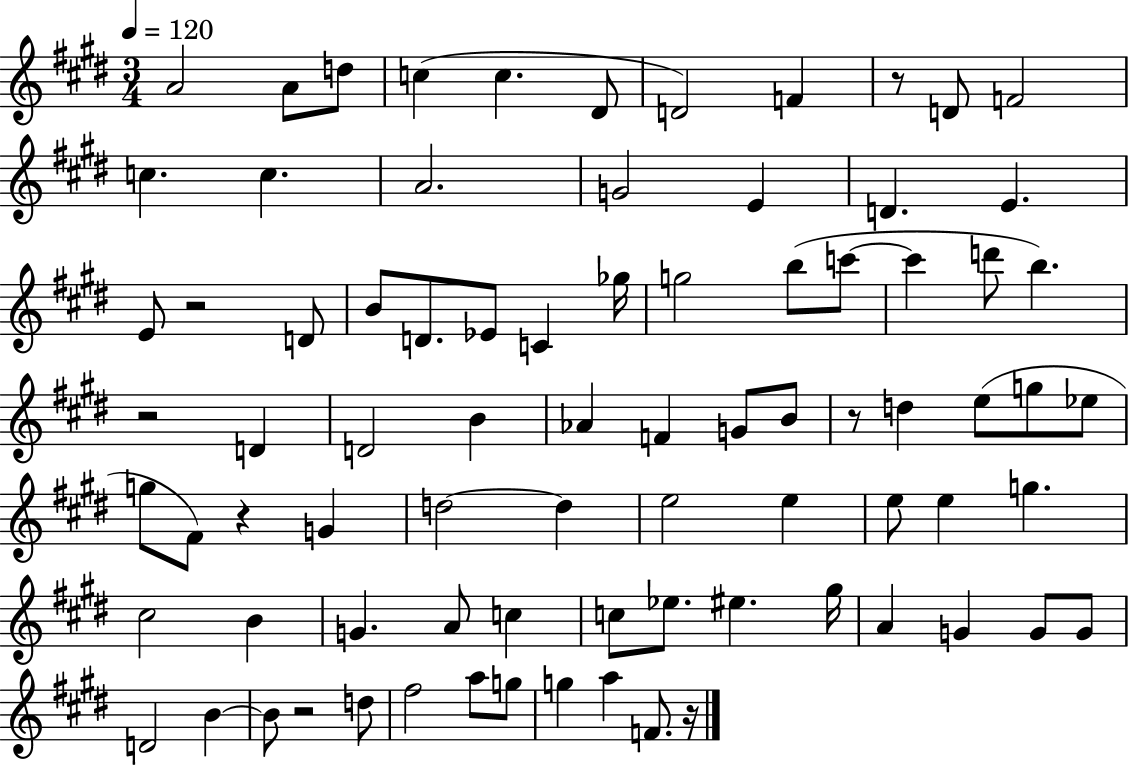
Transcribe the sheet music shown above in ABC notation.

X:1
T:
M:3/4
L:1/8
Q:1/4=120
K:E
A4 A =d | (=c2 =c3 D | =D4) =F2 | z =D =F4 |
=c3 =c3 | A6 | =G4 E2 | =D3 E3 |
E z4 =D | B =D3/2 _E =C2 _g/2 | =g4 (b =c'- | =c'2 =d' b3) |
z4 =D2 | =D4 B2 | _A2 =F2 =G B | z =d2 (e =g _e |
=g F) z2 =G2 | =d4- =d2 | e4 e2 | e e2 =g3 |
c4 B2 | =G3 A =c2 | =c _e3/2 ^e3 g/2 | A2 =G2 =G =G |
=D4 B2- | B z4 =d | f4 a =g | =g2 a2 =F3/2 z/2 |]